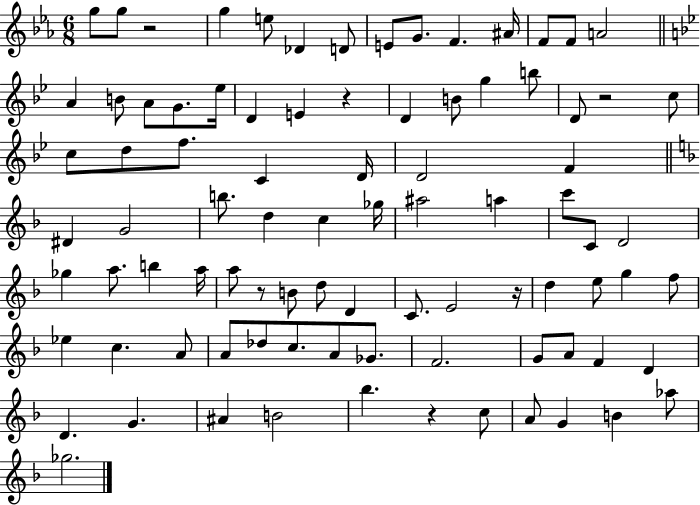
X:1
T:
M:6/8
L:1/8
K:Eb
g g z4 | g2 =e _D2 =D | =E G3/2 F3 ^A/2 | F F =A4 ||
K:Bb
A2 =B A G3/2 e/2 | D2 =E2 z2 | D2 =B g2 =b | D z4 c |
c d f3/2 C2 D/2 | D4 F2 ||
K:F
^D2 G4 | =b3/2 d2 c2 _g/2 | ^a4 =a2 | c' C D4 |
_g2 a3/2 =b2 a/2 | a z =B d D2 | C3/2 E4 z/2 | d2 e g2 f |
_e2 c3 A | A _d c3/2 A _G3/2 | F6 | G A F2 D2 |
D3 G3 | ^A2 =B4 | b3 z2 c | A G2 =B2 _a |
_g6 |]